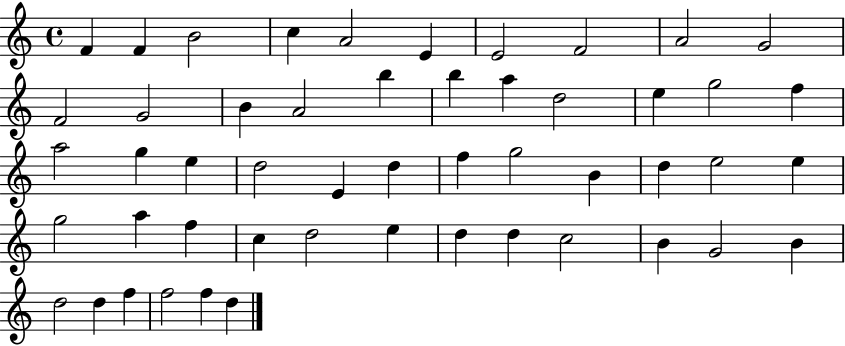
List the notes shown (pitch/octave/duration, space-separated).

F4/q F4/q B4/h C5/q A4/h E4/q E4/h F4/h A4/h G4/h F4/h G4/h B4/q A4/h B5/q B5/q A5/q D5/h E5/q G5/h F5/q A5/h G5/q E5/q D5/h E4/q D5/q F5/q G5/h B4/q D5/q E5/h E5/q G5/h A5/q F5/q C5/q D5/h E5/q D5/q D5/q C5/h B4/q G4/h B4/q D5/h D5/q F5/q F5/h F5/q D5/q